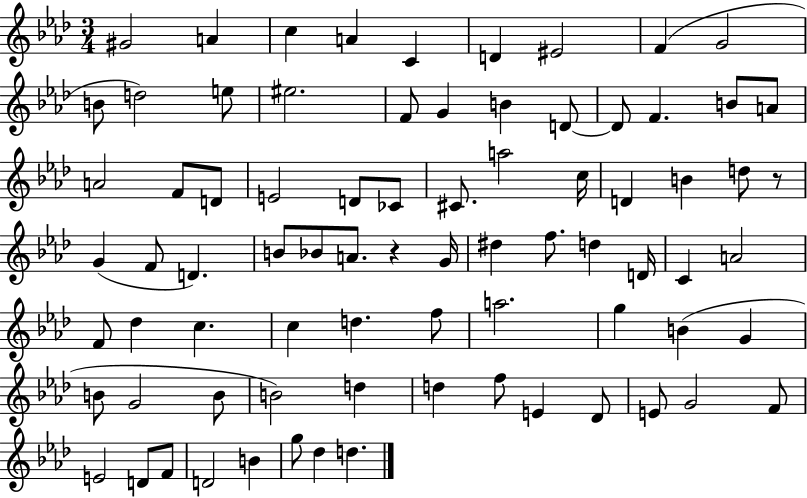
X:1
T:
M:3/4
L:1/8
K:Ab
^G4 =A2 | c2 =A2 C2 | =D2 ^E4 | (F2 G4 |
=B =d4) =e | ^e6 | F G2 =B2 =D- | =D F3 =B =A |
=A4 F =D | =E4 =D _C | ^C3/2 =a4 =c/2 | =D2 =B2 =d z |
(G2 F =D3) | =B _B =A3/2 z2 G/2 | ^d2 f3/2 =d2 =D/2 | C2 =A4 |
F d2 c3 | c2 =d3 f | =a6 | g2 (=B2 G2 |
=B G4 =B | =B4) =d2 | =d2 f =E2 _D | =E G4 F |
=E4 =D F | =D4 =B2 | g d2 =d3 |]